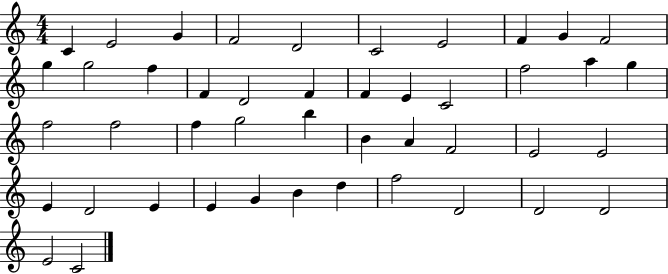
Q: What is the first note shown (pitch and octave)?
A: C4